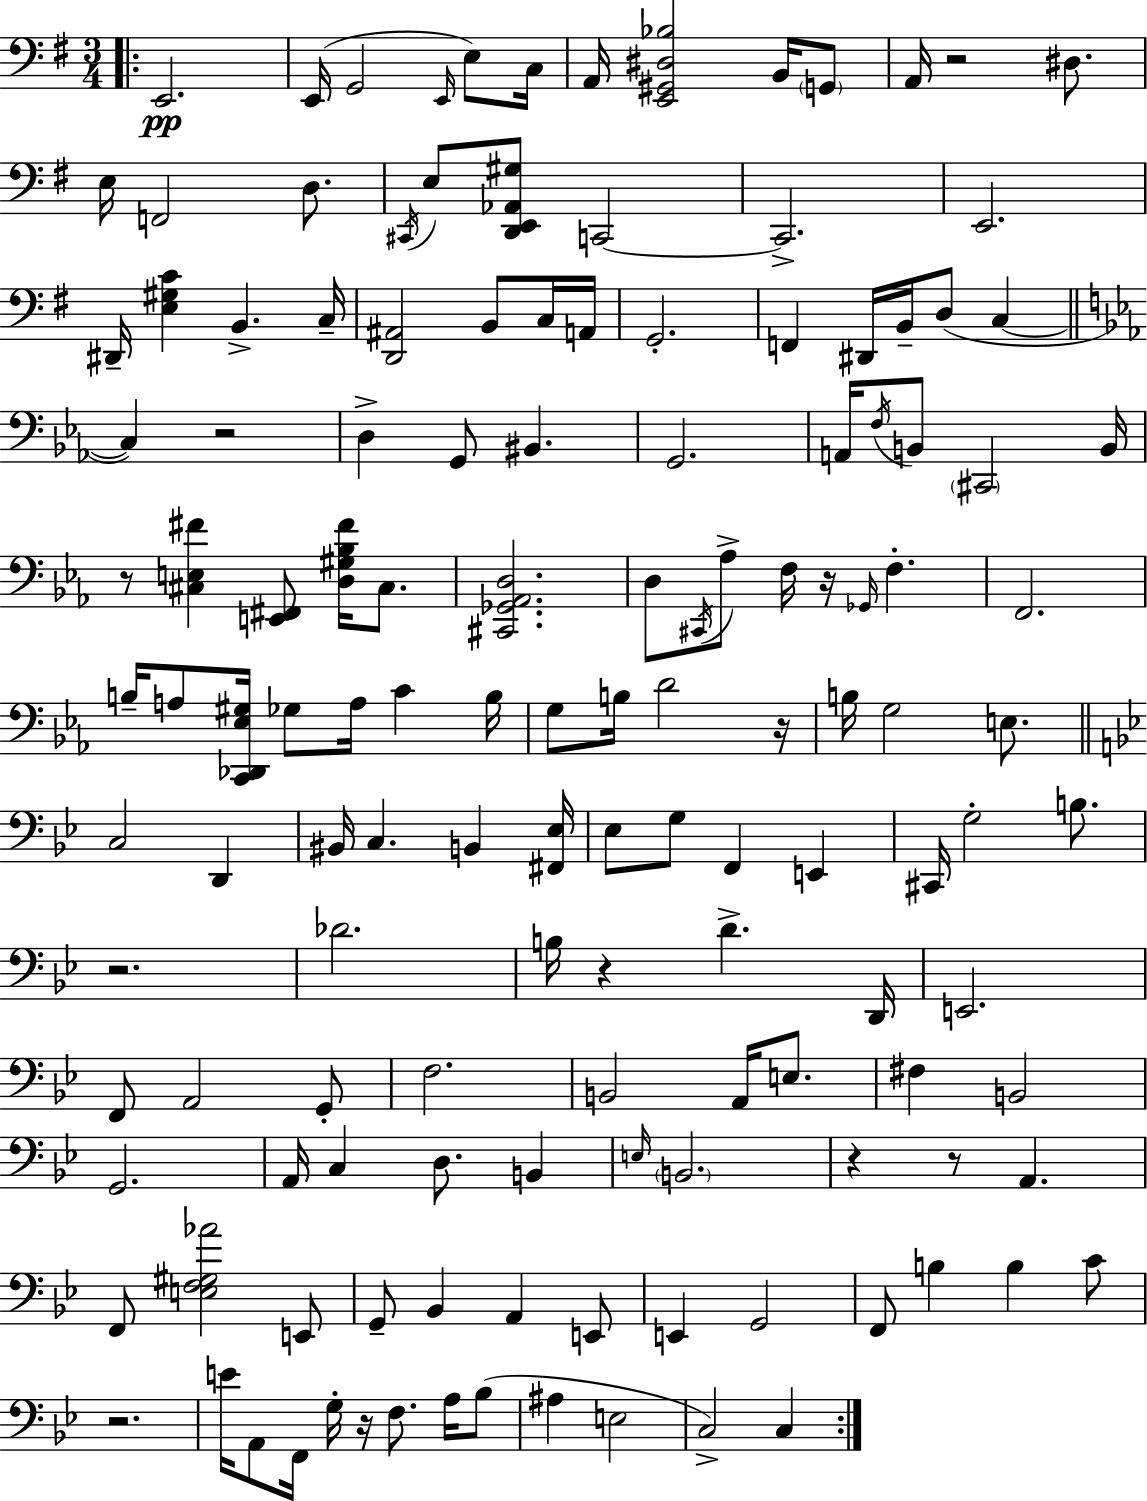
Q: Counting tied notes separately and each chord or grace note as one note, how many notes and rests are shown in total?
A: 140